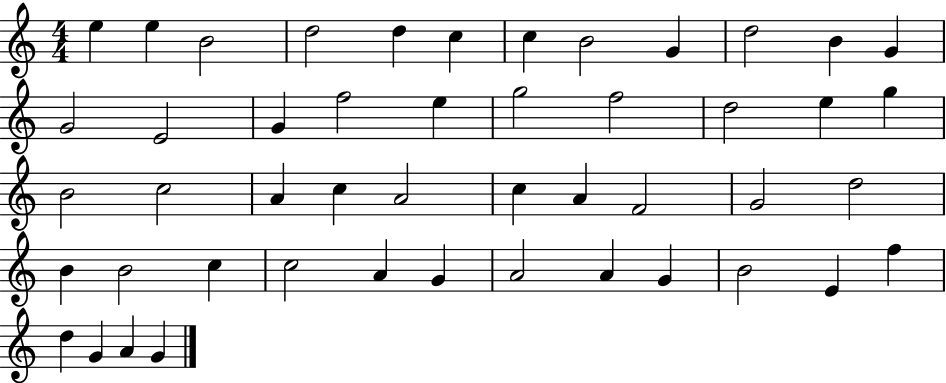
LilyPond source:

{
  \clef treble
  \numericTimeSignature
  \time 4/4
  \key c \major
  e''4 e''4 b'2 | d''2 d''4 c''4 | c''4 b'2 g'4 | d''2 b'4 g'4 | \break g'2 e'2 | g'4 f''2 e''4 | g''2 f''2 | d''2 e''4 g''4 | \break b'2 c''2 | a'4 c''4 a'2 | c''4 a'4 f'2 | g'2 d''2 | \break b'4 b'2 c''4 | c''2 a'4 g'4 | a'2 a'4 g'4 | b'2 e'4 f''4 | \break d''4 g'4 a'4 g'4 | \bar "|."
}